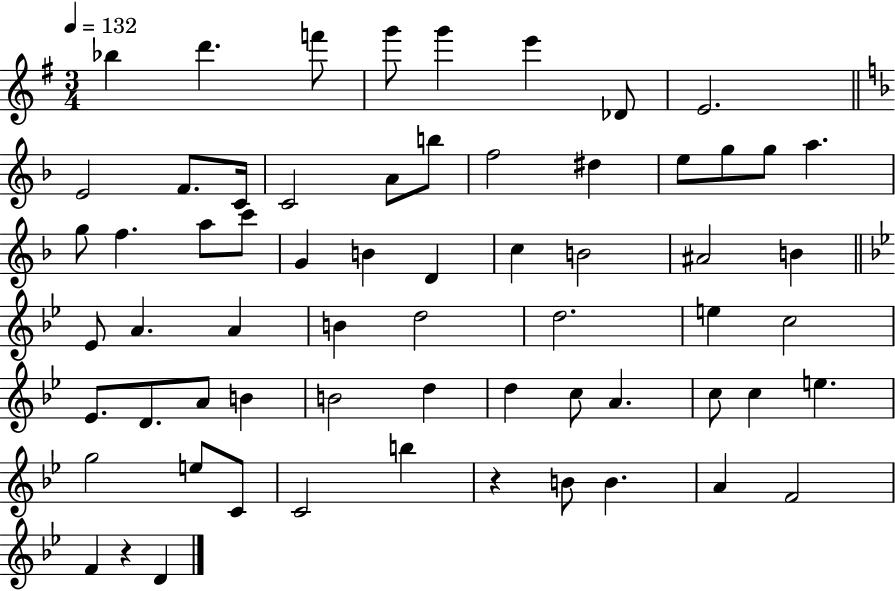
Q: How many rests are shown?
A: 2